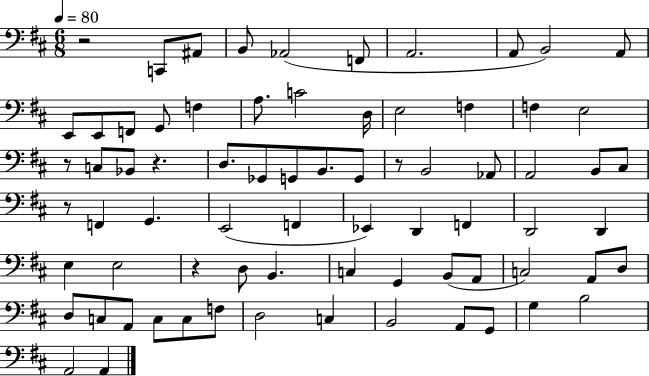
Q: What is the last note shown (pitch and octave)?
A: A2